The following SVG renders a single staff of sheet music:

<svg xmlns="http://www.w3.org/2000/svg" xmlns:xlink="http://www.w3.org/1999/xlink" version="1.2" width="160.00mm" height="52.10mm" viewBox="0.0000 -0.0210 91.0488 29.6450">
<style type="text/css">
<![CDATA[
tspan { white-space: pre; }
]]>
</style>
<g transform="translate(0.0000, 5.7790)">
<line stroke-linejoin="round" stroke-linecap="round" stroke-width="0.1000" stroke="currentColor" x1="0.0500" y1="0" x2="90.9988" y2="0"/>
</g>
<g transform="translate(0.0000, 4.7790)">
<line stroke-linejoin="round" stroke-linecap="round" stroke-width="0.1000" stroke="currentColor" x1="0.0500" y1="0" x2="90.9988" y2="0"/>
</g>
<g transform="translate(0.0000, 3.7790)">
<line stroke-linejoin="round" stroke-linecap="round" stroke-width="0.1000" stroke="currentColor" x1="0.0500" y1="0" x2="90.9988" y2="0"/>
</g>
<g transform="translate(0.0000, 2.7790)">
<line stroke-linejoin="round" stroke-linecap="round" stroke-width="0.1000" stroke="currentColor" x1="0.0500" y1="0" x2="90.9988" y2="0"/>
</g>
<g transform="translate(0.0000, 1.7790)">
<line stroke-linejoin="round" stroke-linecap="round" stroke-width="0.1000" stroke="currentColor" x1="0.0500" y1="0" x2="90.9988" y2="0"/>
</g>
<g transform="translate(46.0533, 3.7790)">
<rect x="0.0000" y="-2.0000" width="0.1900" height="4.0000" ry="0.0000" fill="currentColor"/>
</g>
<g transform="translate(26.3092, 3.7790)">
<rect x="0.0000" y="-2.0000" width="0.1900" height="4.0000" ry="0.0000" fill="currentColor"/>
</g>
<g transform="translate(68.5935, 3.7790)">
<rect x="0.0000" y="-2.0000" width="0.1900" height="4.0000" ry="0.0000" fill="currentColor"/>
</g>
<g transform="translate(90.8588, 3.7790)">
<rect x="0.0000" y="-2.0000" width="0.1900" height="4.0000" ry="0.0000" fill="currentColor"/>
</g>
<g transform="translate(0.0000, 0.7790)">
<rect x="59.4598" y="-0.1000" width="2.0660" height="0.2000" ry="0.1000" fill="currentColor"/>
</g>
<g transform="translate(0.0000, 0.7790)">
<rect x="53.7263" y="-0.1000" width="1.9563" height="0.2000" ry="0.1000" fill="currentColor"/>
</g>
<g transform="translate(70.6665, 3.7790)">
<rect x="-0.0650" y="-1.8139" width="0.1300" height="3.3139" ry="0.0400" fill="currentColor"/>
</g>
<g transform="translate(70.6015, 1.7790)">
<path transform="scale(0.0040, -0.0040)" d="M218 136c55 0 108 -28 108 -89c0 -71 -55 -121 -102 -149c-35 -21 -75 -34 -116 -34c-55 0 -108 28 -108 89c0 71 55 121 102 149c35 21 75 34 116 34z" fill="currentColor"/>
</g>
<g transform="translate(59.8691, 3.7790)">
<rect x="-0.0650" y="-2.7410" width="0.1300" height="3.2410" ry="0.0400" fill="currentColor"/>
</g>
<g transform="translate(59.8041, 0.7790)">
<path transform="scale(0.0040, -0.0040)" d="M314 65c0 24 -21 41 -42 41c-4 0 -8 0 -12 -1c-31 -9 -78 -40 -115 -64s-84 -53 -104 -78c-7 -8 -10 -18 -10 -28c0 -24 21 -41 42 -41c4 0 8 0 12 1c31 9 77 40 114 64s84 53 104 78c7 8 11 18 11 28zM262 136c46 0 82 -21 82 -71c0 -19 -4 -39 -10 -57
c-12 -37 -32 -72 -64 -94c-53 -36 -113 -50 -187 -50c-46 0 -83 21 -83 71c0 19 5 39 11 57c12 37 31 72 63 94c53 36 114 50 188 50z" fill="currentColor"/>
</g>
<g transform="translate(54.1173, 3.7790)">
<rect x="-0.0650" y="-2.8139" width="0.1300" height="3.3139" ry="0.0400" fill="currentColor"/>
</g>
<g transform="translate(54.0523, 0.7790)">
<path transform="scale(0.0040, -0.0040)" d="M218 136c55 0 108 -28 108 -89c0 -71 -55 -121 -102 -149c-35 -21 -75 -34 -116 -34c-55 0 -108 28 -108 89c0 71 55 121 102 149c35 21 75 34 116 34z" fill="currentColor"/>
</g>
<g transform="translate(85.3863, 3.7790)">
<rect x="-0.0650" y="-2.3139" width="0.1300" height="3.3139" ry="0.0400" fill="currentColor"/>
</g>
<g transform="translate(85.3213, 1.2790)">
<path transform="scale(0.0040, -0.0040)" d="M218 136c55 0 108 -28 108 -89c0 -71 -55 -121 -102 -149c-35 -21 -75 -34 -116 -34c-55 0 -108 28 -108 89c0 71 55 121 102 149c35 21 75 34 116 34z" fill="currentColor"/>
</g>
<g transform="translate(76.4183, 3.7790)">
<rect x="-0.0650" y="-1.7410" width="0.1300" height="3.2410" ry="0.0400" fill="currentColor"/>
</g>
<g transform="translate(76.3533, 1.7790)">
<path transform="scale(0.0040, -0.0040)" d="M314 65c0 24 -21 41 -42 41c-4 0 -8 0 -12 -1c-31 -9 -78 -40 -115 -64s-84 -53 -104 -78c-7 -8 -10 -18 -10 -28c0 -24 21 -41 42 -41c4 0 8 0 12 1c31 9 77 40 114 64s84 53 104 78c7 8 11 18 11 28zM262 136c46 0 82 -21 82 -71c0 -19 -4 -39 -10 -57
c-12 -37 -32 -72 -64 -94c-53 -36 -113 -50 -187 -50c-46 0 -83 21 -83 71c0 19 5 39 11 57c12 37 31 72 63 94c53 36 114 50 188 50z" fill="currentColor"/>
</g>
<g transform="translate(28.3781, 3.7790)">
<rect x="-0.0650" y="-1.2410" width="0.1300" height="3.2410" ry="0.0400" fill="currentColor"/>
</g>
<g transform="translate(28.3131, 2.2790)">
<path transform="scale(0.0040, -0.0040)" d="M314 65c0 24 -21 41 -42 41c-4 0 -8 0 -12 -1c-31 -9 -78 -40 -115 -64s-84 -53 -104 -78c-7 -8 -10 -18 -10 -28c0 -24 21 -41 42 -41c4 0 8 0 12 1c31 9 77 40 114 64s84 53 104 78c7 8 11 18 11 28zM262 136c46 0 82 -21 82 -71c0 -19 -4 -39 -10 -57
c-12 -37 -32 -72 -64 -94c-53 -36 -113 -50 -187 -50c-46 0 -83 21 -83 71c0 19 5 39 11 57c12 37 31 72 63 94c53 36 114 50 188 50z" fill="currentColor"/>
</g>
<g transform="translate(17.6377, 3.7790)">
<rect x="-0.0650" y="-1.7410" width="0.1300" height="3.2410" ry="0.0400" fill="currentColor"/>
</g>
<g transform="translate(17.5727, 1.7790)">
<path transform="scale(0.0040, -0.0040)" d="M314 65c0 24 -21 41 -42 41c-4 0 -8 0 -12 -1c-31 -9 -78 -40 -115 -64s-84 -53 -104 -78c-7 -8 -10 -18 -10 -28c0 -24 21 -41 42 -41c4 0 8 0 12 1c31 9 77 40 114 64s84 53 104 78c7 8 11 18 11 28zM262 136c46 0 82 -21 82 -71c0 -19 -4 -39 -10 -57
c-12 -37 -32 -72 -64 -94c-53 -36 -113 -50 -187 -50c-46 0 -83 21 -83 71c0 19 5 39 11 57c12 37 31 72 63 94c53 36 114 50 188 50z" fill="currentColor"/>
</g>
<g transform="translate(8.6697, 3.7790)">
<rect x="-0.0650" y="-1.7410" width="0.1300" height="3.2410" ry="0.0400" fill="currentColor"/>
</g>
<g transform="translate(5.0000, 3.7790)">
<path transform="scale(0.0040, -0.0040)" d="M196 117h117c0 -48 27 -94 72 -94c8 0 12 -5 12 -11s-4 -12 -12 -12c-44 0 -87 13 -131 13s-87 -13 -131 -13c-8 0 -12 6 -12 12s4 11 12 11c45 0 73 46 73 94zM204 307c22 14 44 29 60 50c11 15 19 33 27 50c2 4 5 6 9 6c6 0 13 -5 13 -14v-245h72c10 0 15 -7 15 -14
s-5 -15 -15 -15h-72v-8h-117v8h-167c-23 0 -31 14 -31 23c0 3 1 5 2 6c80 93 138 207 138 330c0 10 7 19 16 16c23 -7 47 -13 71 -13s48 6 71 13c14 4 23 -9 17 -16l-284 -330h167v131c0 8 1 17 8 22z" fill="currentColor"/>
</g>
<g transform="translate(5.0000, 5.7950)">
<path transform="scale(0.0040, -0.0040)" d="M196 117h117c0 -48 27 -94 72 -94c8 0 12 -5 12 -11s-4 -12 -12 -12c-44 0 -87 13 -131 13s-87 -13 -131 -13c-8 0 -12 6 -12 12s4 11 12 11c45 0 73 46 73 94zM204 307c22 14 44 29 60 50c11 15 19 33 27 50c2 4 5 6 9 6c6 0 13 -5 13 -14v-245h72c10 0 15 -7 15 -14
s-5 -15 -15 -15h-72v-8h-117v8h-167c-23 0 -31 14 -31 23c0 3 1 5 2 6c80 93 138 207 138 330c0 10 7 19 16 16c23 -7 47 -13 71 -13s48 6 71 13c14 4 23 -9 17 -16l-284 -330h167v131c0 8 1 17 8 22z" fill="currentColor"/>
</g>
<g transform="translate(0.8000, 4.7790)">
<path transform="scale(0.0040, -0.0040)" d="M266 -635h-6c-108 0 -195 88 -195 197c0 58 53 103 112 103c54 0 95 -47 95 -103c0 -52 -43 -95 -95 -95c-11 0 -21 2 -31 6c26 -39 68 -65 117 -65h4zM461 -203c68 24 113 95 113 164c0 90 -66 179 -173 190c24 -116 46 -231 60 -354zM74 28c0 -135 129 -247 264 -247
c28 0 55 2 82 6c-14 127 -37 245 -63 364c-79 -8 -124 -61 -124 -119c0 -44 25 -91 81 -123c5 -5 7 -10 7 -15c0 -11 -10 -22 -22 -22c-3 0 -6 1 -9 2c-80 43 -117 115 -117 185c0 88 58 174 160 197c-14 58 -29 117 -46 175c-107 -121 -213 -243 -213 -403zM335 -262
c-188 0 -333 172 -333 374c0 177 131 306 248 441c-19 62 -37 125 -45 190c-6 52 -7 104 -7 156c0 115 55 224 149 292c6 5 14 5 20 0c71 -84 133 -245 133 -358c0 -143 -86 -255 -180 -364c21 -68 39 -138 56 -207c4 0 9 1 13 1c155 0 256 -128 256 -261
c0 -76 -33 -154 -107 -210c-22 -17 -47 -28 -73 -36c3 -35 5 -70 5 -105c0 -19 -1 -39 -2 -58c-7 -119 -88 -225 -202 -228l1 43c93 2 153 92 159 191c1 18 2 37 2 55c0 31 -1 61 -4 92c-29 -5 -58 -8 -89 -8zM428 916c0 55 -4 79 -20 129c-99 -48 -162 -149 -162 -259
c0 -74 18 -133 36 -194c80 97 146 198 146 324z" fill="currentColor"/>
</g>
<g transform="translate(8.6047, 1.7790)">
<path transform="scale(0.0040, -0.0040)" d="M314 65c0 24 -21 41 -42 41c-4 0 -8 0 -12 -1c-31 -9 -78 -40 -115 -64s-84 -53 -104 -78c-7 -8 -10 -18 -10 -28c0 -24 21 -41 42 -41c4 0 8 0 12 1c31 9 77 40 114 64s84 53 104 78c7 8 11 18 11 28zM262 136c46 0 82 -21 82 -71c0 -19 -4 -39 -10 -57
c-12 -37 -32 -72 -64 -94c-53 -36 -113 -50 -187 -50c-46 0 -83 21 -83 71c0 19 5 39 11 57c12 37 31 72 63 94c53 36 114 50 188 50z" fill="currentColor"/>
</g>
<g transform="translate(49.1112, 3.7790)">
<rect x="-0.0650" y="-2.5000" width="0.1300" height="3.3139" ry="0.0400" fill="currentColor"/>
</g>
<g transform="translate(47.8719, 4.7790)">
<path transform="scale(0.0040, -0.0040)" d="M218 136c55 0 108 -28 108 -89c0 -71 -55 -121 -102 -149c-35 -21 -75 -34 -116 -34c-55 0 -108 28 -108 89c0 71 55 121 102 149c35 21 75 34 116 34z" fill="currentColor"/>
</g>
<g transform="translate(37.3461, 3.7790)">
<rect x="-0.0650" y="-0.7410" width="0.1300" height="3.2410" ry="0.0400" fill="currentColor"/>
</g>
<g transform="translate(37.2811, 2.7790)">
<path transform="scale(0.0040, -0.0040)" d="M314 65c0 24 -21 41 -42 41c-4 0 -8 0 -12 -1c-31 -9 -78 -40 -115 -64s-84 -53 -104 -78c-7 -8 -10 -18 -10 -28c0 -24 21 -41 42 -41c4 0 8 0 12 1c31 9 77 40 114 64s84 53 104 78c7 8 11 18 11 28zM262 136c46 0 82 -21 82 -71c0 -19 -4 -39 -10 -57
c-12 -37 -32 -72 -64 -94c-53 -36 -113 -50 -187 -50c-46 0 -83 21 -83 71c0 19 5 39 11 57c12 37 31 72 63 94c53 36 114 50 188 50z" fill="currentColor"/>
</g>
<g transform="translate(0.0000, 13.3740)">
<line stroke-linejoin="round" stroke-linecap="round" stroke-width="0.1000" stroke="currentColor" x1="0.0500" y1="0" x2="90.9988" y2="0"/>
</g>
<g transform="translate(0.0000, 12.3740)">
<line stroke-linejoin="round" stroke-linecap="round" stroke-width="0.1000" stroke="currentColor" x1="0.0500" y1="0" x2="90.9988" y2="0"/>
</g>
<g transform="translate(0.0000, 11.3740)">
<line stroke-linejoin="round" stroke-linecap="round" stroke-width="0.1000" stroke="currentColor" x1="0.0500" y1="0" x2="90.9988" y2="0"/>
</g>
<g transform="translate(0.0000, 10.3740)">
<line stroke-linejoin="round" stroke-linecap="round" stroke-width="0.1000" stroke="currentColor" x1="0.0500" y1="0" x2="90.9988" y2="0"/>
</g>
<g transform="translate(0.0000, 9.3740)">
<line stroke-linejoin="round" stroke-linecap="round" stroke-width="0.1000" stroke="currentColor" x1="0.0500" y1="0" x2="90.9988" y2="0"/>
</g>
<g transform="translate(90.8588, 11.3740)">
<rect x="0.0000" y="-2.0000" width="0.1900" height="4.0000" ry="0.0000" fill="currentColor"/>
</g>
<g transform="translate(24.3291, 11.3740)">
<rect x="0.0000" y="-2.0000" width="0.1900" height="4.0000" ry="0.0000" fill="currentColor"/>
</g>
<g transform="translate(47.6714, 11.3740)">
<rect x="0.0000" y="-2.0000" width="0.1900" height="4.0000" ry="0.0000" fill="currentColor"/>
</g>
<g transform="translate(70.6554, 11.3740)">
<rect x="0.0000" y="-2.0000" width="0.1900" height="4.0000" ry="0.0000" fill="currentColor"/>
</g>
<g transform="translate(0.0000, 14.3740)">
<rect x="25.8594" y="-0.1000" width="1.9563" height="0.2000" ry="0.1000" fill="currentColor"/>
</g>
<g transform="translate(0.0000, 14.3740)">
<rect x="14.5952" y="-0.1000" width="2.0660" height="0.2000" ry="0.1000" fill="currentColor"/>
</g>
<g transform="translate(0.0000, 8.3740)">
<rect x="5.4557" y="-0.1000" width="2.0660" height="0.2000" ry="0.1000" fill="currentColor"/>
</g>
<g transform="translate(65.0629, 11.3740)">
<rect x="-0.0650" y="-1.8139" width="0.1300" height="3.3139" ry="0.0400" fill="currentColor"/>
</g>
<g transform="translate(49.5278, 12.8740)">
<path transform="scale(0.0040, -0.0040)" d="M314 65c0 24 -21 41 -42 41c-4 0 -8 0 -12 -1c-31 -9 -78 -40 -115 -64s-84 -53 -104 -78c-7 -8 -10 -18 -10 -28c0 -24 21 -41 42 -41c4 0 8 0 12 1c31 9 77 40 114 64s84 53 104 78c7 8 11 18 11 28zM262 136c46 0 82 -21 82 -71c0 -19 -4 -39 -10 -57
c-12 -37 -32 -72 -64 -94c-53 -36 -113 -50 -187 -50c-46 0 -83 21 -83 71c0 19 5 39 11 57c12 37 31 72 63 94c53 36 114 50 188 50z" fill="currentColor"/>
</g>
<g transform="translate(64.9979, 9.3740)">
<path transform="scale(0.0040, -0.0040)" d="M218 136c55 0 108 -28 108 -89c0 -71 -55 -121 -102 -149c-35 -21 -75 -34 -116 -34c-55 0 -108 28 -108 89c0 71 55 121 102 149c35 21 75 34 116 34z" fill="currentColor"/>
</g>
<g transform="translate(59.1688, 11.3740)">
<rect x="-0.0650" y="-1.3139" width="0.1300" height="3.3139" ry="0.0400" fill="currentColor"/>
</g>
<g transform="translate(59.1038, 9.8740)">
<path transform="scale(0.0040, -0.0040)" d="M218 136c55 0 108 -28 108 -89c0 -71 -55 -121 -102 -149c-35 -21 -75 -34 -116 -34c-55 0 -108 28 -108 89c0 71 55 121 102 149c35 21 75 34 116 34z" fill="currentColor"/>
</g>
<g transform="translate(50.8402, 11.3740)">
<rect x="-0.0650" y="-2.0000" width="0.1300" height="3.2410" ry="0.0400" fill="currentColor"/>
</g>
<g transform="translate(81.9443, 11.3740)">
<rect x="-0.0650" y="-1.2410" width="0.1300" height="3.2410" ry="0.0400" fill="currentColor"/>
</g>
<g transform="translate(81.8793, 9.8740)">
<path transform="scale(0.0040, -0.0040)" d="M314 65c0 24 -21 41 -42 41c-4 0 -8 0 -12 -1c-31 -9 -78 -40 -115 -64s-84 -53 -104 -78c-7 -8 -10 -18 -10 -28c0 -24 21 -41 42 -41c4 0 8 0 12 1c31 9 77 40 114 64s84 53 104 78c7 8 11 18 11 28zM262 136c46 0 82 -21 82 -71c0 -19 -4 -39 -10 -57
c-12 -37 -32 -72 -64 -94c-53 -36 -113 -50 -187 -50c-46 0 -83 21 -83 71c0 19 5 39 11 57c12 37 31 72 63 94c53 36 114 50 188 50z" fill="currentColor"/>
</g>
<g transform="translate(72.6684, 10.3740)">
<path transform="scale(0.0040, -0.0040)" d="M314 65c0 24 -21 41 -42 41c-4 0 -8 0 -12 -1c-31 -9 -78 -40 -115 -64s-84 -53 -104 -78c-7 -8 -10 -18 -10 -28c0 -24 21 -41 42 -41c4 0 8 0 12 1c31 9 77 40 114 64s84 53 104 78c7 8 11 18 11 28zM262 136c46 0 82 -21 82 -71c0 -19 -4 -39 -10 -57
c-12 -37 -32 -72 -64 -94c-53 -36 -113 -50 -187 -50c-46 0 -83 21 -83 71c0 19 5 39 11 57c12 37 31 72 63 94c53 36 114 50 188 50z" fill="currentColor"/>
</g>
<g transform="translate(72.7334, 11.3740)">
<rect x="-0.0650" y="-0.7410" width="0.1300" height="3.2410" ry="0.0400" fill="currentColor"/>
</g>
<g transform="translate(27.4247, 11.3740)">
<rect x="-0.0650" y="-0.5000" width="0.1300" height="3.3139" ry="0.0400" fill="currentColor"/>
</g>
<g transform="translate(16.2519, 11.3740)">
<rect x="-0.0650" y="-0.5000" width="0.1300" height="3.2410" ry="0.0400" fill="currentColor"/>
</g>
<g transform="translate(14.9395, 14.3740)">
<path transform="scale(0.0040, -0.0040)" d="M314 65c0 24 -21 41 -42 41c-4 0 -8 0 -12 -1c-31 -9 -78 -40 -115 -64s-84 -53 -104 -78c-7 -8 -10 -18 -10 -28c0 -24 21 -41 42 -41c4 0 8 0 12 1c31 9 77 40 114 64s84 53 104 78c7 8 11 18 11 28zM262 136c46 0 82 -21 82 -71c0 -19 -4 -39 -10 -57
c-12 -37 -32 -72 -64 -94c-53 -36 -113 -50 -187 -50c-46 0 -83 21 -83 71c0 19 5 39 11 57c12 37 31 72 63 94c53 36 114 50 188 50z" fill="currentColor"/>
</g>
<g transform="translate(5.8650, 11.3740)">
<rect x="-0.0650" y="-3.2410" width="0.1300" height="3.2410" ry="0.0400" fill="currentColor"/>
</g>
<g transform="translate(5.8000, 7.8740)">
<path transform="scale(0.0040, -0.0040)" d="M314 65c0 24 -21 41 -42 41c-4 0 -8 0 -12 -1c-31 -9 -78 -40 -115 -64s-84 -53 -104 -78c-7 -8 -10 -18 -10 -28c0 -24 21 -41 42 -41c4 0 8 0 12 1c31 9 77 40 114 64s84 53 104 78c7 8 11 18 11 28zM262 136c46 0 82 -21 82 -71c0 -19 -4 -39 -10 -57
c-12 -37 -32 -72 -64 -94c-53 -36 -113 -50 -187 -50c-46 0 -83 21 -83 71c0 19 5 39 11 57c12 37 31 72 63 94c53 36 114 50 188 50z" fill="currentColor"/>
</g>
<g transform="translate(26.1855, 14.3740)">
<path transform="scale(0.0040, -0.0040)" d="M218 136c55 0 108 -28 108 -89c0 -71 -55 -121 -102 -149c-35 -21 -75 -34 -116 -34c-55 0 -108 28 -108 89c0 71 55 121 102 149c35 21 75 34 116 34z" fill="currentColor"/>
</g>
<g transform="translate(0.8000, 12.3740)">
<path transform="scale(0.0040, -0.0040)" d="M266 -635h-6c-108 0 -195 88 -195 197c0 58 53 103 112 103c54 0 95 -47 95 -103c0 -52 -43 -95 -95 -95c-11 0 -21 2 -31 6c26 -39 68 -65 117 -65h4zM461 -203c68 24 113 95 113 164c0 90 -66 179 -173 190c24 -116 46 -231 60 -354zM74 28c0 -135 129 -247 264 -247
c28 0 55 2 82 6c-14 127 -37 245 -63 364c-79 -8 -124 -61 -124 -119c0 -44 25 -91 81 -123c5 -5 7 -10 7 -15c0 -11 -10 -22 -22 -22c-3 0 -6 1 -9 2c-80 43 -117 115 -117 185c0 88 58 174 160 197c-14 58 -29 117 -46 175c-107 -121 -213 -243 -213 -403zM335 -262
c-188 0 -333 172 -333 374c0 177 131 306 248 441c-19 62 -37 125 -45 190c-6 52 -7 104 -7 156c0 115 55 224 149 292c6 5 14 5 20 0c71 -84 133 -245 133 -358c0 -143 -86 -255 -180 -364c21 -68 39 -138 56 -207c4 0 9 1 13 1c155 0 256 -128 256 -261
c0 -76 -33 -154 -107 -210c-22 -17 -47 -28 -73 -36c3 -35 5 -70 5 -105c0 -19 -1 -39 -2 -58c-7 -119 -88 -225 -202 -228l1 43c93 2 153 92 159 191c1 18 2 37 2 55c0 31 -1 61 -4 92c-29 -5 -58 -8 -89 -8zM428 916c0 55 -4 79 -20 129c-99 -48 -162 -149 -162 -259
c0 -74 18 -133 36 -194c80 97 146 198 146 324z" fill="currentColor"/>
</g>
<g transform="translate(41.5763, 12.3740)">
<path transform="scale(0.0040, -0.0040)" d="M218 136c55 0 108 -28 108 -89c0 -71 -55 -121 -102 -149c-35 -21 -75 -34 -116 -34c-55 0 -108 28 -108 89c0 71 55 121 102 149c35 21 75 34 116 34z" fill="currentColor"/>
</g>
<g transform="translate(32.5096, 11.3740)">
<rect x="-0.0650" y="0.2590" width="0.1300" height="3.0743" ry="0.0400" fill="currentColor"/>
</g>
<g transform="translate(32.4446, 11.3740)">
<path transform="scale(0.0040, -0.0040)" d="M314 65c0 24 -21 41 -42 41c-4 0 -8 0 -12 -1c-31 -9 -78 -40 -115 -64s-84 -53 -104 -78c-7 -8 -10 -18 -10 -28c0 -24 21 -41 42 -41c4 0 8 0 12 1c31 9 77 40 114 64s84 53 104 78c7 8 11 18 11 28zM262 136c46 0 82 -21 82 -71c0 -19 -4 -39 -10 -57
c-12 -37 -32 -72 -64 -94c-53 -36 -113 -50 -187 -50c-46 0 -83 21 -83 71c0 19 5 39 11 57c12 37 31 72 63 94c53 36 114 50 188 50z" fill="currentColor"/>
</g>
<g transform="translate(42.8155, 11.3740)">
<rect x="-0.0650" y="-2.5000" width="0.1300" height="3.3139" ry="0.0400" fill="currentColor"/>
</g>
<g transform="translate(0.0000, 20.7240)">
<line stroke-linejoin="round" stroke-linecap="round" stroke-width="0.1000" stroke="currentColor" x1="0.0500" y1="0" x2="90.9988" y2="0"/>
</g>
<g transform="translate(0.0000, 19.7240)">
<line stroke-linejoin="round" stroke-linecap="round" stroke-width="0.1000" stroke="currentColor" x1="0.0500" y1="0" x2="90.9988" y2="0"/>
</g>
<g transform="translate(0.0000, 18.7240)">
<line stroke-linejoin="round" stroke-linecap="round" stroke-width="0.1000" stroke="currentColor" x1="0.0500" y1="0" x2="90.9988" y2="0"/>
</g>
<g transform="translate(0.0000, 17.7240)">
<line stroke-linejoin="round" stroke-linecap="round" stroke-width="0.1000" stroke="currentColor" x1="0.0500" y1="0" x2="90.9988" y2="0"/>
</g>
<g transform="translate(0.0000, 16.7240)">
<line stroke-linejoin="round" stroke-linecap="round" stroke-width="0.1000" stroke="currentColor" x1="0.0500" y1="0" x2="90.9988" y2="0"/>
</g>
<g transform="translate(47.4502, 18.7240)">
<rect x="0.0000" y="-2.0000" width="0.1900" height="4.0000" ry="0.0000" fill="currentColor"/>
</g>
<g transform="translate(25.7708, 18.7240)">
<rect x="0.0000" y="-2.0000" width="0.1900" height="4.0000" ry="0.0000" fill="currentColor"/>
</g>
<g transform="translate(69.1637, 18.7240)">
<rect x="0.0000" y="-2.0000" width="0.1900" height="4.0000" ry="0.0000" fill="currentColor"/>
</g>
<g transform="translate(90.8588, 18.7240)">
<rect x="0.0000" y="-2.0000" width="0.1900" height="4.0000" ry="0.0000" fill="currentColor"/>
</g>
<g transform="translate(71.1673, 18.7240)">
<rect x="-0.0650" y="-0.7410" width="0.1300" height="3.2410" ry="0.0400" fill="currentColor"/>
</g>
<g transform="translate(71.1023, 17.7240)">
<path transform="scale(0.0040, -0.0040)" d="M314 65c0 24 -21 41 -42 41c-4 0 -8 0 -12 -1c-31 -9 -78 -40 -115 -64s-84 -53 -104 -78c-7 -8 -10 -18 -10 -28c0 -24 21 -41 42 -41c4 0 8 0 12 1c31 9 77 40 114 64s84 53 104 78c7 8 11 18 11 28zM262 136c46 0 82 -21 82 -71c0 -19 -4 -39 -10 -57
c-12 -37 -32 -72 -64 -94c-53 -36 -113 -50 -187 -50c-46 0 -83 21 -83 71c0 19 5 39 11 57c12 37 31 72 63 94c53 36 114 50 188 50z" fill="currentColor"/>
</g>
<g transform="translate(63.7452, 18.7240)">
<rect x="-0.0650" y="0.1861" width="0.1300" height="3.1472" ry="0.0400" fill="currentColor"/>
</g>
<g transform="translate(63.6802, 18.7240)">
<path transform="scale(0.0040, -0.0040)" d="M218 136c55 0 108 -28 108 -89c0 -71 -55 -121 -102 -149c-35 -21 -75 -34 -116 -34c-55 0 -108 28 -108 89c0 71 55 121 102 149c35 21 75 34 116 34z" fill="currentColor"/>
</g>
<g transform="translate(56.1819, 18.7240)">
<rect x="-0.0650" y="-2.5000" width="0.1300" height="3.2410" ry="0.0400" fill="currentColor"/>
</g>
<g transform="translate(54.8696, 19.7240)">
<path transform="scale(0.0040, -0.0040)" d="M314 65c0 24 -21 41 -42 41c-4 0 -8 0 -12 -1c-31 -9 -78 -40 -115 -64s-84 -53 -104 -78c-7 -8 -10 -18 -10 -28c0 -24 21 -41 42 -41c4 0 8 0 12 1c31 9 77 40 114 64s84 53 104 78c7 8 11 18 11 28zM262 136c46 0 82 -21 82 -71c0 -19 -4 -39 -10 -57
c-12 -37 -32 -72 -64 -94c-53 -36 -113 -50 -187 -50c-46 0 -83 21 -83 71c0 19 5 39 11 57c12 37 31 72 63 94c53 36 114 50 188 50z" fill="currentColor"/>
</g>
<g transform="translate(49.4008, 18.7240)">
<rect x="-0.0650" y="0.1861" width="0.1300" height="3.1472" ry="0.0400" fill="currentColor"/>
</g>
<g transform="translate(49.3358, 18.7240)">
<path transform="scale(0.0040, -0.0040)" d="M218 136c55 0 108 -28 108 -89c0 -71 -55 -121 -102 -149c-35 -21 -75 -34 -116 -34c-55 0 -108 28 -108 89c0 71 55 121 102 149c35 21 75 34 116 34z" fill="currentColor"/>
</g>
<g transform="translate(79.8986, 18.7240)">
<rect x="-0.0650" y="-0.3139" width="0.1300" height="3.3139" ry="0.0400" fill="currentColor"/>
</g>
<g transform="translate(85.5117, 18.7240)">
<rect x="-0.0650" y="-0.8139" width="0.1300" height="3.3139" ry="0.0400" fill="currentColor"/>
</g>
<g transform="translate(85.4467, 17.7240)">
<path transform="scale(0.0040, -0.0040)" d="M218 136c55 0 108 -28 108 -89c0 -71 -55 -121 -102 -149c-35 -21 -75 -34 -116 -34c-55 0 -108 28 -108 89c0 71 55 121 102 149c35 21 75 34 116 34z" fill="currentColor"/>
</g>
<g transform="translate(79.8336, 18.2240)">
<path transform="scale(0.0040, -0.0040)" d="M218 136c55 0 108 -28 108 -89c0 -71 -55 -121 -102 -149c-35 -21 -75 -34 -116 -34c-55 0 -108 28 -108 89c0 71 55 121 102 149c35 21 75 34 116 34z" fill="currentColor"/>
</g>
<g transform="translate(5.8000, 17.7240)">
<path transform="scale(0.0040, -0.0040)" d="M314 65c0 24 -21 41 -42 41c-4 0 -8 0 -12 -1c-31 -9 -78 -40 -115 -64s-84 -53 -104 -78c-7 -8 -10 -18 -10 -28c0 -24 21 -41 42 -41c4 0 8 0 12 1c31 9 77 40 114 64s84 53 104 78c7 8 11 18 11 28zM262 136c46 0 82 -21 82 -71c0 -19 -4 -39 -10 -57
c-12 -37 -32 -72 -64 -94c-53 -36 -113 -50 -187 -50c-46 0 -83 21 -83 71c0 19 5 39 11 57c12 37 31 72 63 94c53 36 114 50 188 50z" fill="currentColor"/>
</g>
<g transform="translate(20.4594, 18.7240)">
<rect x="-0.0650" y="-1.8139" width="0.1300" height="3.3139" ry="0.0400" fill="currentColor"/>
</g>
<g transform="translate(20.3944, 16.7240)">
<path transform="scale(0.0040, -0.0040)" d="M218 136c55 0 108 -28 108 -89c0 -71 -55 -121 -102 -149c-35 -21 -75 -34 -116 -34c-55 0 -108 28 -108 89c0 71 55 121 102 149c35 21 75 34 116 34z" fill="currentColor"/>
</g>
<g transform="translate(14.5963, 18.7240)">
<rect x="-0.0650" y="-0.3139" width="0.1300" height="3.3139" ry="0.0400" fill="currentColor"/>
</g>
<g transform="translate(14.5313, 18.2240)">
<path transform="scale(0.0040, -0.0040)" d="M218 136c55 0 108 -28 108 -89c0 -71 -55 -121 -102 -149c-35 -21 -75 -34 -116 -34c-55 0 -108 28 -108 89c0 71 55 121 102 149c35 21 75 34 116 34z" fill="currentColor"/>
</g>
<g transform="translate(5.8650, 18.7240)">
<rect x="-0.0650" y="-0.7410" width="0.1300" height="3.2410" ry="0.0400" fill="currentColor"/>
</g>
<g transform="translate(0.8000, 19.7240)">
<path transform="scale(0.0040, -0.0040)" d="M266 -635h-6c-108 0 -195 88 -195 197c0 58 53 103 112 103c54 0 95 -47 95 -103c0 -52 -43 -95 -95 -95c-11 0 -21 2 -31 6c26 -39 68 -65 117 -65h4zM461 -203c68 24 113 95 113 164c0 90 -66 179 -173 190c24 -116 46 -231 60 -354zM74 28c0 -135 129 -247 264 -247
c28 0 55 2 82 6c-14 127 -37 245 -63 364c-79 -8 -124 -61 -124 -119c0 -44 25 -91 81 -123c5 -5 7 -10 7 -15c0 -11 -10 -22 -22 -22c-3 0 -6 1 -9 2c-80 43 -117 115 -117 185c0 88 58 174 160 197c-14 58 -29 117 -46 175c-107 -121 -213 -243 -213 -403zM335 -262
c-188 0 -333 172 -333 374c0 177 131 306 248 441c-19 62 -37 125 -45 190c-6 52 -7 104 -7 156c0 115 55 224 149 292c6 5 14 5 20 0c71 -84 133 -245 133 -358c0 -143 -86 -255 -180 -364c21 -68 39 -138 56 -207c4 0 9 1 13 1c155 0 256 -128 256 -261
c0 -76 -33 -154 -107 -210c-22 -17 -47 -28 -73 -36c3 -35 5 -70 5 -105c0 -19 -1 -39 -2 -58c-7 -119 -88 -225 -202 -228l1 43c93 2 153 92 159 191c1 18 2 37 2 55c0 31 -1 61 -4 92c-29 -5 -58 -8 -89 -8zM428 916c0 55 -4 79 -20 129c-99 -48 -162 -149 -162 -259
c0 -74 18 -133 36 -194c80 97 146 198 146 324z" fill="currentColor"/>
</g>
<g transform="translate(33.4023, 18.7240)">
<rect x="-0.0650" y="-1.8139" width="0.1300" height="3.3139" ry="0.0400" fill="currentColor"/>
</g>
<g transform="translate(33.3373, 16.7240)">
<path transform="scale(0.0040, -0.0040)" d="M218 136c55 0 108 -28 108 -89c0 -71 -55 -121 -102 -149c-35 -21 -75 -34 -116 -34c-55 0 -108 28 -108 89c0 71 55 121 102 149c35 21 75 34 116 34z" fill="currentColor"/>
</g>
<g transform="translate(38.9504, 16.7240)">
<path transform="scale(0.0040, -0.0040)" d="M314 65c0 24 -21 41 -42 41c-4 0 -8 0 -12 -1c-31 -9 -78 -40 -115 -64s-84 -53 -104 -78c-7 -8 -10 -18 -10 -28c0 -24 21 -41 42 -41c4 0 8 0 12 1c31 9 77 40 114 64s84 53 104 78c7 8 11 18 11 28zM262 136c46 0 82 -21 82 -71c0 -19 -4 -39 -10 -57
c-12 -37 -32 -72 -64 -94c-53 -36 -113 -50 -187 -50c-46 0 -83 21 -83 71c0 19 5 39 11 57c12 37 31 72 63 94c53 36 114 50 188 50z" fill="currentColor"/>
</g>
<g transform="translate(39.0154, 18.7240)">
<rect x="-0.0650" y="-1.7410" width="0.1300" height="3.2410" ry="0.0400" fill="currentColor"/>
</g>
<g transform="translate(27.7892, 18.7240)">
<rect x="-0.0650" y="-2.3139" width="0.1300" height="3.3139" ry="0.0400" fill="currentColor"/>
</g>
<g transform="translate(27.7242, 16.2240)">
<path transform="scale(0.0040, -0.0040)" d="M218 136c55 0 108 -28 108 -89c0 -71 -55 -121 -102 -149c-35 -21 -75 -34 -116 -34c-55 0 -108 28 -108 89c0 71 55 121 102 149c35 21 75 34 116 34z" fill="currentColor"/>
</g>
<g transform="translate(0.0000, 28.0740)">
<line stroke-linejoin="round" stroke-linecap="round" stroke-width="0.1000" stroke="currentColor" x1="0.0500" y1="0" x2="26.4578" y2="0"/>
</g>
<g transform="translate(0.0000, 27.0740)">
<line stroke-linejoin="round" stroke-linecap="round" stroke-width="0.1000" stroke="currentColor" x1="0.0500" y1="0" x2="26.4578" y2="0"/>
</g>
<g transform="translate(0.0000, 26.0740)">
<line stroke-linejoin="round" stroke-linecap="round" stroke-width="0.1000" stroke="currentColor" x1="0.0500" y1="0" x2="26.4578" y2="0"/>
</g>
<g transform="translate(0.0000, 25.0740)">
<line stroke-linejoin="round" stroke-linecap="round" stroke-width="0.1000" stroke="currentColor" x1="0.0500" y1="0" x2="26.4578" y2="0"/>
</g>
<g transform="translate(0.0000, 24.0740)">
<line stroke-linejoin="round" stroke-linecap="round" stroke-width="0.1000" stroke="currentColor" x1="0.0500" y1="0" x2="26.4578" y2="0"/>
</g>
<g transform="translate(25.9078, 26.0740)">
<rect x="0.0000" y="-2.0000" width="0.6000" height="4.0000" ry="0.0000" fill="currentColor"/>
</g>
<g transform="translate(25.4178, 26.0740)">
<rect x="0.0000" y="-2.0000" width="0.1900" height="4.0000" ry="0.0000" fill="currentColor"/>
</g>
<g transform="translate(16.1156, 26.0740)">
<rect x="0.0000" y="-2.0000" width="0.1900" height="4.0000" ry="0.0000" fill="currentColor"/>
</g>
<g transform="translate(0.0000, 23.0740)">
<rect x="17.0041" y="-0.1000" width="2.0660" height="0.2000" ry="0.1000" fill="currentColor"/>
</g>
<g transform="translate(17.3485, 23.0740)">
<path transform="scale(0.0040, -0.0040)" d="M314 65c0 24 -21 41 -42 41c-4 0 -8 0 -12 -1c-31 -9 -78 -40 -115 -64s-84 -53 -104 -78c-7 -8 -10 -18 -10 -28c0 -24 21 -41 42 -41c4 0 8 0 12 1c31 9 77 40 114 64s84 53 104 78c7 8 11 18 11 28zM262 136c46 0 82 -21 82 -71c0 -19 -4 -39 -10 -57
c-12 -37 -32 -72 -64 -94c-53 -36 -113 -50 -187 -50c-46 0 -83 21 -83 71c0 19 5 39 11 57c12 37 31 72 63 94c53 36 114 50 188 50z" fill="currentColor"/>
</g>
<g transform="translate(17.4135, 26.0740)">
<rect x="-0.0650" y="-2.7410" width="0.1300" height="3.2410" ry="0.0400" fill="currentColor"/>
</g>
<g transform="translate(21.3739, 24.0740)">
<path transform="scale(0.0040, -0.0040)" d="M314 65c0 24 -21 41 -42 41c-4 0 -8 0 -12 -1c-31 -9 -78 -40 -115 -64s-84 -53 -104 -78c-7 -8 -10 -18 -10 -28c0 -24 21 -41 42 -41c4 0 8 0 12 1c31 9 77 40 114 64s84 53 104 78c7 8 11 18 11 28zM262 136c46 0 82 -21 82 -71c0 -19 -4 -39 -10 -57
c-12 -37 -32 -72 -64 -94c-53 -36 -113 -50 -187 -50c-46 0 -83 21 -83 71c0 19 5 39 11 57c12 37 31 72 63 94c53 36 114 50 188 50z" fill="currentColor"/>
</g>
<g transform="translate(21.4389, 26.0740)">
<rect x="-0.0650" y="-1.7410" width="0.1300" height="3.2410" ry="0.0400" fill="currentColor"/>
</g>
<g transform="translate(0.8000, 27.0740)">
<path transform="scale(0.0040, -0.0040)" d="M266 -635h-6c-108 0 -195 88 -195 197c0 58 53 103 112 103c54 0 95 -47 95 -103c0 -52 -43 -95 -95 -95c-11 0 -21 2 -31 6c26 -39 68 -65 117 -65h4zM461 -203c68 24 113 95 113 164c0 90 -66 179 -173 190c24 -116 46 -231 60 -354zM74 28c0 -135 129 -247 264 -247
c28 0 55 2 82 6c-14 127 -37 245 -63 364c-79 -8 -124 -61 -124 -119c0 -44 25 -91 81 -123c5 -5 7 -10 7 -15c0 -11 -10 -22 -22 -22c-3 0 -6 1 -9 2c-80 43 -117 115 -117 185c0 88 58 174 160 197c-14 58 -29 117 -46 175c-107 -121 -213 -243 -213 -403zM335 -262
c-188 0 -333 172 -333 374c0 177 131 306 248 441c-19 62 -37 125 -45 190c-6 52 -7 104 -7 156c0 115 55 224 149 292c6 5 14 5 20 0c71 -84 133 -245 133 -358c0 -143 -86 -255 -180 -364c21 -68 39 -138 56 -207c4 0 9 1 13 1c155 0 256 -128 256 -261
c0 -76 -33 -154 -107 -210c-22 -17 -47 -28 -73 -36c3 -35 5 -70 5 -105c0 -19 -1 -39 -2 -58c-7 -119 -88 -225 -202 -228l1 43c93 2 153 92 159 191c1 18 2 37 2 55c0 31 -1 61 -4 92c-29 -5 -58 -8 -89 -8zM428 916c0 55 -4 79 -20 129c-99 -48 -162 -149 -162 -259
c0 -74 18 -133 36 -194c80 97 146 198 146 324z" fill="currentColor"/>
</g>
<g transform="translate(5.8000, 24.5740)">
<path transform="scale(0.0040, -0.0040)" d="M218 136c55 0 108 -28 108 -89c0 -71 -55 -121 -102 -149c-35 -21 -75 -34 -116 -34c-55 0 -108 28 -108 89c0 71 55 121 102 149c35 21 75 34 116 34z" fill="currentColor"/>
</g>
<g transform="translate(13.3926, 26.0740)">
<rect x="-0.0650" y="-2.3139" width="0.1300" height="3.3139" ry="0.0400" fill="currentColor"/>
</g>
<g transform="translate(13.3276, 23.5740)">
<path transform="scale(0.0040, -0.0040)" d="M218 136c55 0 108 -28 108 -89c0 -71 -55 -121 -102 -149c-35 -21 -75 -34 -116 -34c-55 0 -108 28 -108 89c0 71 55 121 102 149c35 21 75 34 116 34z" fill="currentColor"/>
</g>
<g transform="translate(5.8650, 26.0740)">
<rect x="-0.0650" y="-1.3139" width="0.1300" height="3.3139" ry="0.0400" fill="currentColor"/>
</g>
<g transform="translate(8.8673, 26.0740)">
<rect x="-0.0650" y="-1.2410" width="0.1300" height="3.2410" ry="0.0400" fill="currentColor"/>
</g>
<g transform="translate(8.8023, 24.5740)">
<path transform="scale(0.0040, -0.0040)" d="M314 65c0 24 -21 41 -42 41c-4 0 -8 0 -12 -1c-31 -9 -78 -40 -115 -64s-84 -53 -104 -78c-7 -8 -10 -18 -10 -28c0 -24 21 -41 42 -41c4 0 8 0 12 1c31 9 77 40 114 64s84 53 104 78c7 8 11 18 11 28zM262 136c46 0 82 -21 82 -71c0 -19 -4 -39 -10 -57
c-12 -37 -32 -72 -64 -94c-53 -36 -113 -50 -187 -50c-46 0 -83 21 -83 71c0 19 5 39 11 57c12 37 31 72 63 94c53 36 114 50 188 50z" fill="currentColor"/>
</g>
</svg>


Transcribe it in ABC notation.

X:1
T:
M:4/4
L:1/8
K:C
f4 f4 | e4 d4 | G2 a2 a4 | f2 f4 g2 |
b4 C4 | C2 B4 G2 | F4 e2 f2 | d4 e4 |
d4 c2 f2 | g2 f2 f4 | B2 G4 B2 | d4 c2 d2 |
e2 e4 g2 | a4 f4 |]